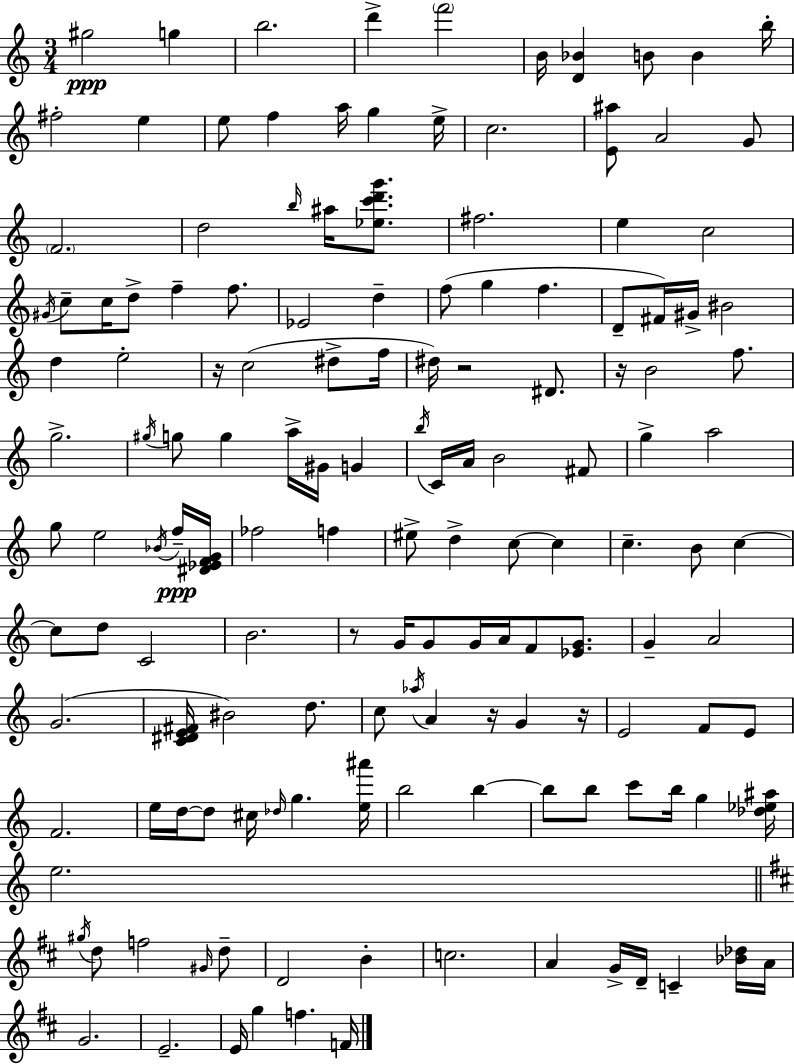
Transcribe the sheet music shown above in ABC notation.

X:1
T:
M:3/4
L:1/8
K:C
!ppp!^g4 =g2 | b6 | !accent!d'2 f'4 | B/2 [D_B]2 =B =B2 .=b/2 |
.^f4 e2 | e f2 a/2 g2 !accent!e/2 | c6 | [E^a] =A4 G |
F6 | d4 {b/2} ^a/2 [_ec'd'g']3/2 | ^f6 | e2 c4 |
{/^G/2} !tenuto!c c/2 !accent!d !tenuto!f2 f3/2 | _E4 !tenuto!d2 | (f g2 f3 | !tenuto!D ^F/2) !accent!^G/2 ^B4 |
d2 .e4 | z/2 (c4 !accent!^d f/2 | ^d/2) z4 ^D3/2 | z/2 B4 f3/2 |
!accent!g6 | {/^g/2} =g =g2 !accent!a/2 ^G/2 =G2 | {/b/2} C/2 A/2 B4 ^F | !accent!g2 a4 |
g e4 {/_B/2} !ppp!!tenuto!f/2 [^D_EFG]/2 | _f4 =f2 | !accent!^e !accent!d2 c- c2 | !tenuto!c3 B c2- |
c d C4 | B6 | z G/2 G G/2 A/2 F [_EG]3/2 | !tenuto!G2 A4 |
(G6 | [C^DE^F]/2 ^B4) =d3/2 | c {/_a/2} =A2 z/2 G2 z/2 | E4 F E |
F6 | e/2 d/2- d ^c/2 {_d/2} g3 [e^a']/2 | b4 b2- | b b c' b/2 g2 [_d_e^a]/2 |
e6 ||
K:Bm
{/^g/2} d =f4 {^G/2} !tenuto!d | D4 .B2 | =c6 | A2 !accent!G/2 !tenuto!D/2 !tenuto!=C2 [_B_d]/2 A/2 |
G6 | !tenuto!E6 | E/2 g2 =f3 =F/2 |]